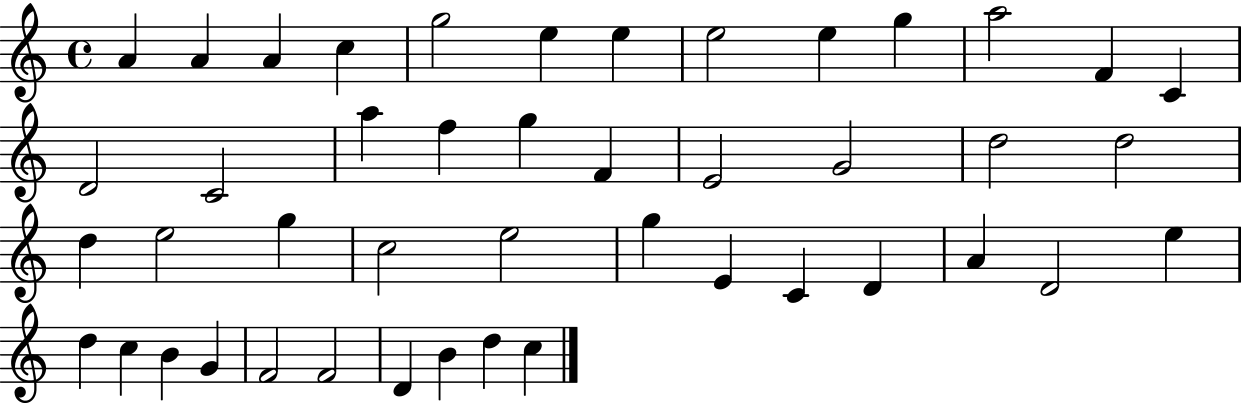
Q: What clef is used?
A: treble